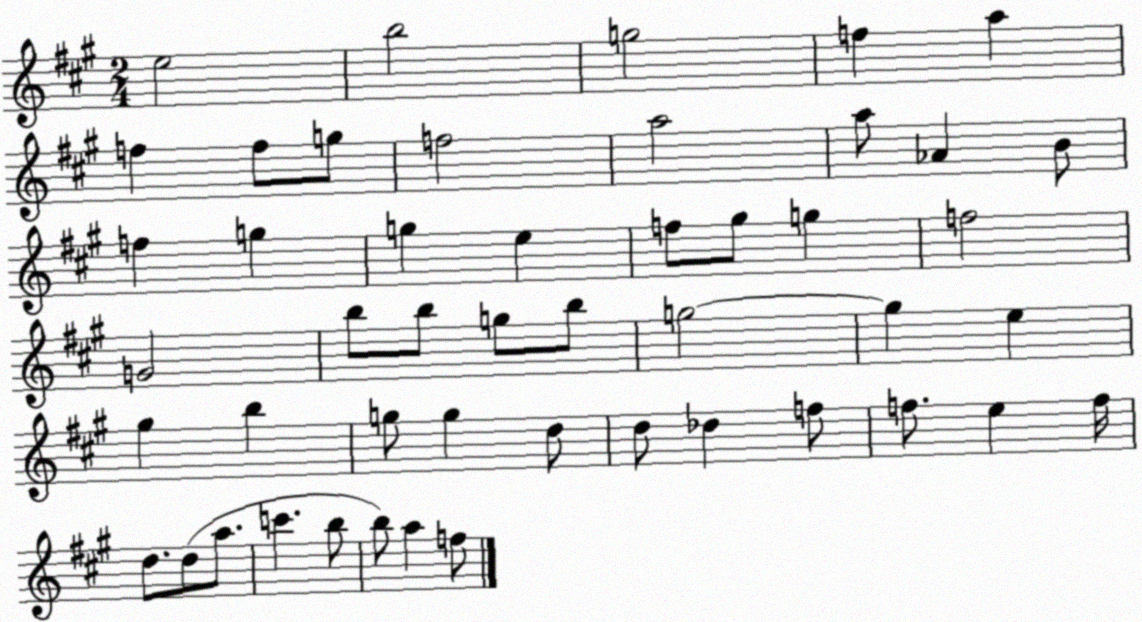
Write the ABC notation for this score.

X:1
T:
M:2/4
L:1/8
K:A
e4 | b4 | =g4 | =f2 a2 |
=f2 =f =g | =f4 | a4 | a _A2 B |
=f2 =g2 | =g2 e2 | =f g =g2 | =f4 |
=G4 | b b =g b | =g4- | =g2 e2 |
g2 b2 | =g =g2 d | d _d2 =f | =f3/2 e2 =f/2 |
d3/2 (d a3/2 | =c'3 b | b) a2 =f |]